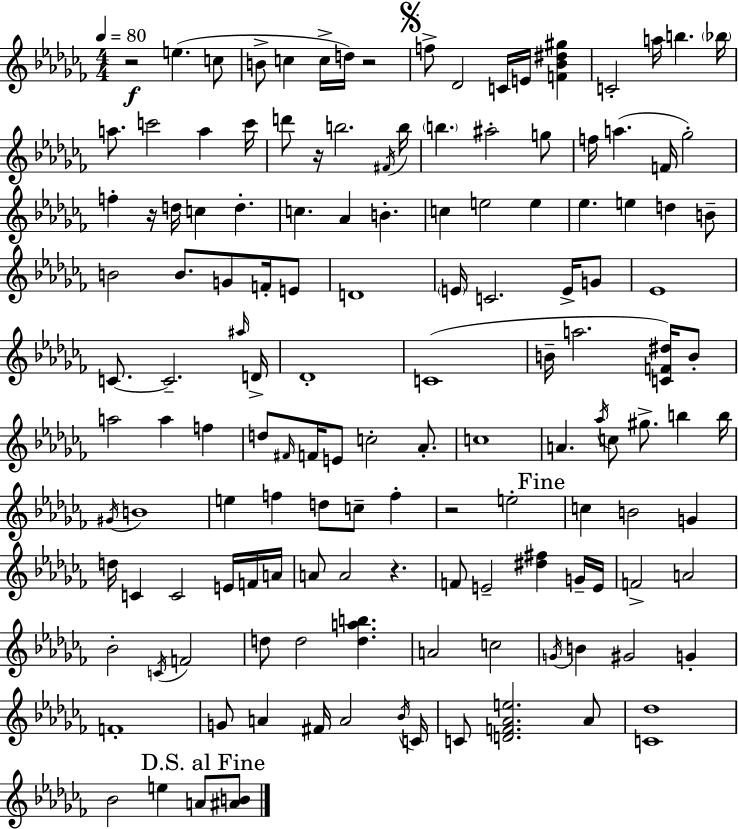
R/h E5/q. C5/e B4/e C5/q C5/s D5/s R/h F5/e Db4/h C4/s E4/s [F4,Bb4,D#5,G#5]/q C4/h A5/s B5/q. Bb5/s A5/e. C6/h A5/q C6/s D6/e R/s B5/h. {F#4/s} B5/s B5/q. A#5/h G5/e F5/s A5/q. F4/s Gb5/h F5/q R/s D5/s C5/q D5/q. C5/q. Ab4/q B4/q. C5/q E5/h E5/q Eb5/q. E5/q D5/q B4/e B4/h B4/e. G4/e F4/s E4/e D4/w E4/s C4/h. E4/s G4/e Eb4/w C4/e. C4/h. {A#5/s} D4/s Db4/w C4/w B4/s A5/h. [C4,F4,D#5]/s B4/e A5/h A5/q F5/q D5/e {F#4/s} F4/s E4/e C5/h Ab4/e. C5/w A4/q. {Ab5/s} C5/e G#5/e. B5/q B5/s {G#4/s} B4/w E5/q F5/q D5/e C5/e F5/q R/h E5/h C5/q B4/h G4/q D5/s C4/q C4/h E4/s F4/s A4/s A4/e A4/h R/q. F4/e E4/h [D#5,F#5]/q G4/s E4/s F4/h A4/h Bb4/h {C4/s} F4/h D5/e D5/h [D5,A5,B5]/q. A4/h C5/h {G4/s} B4/q G#4/h G4/q F4/w G4/e A4/q F#4/s A4/h {Bb4/s} C4/s C4/e [D4,F4,Ab4,E5]/h. Ab4/e [C4,Db5]/w Bb4/h E5/q A4/e [A#4,B4]/e